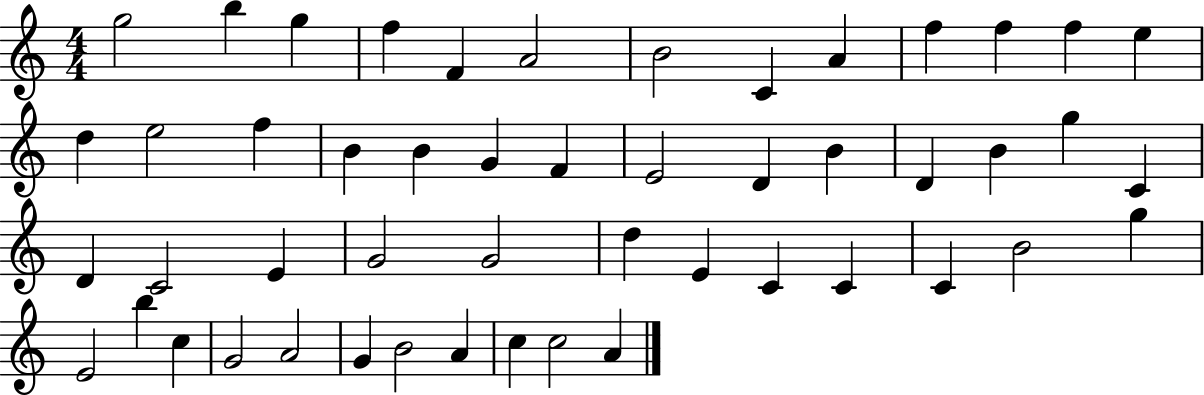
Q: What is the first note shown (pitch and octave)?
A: G5